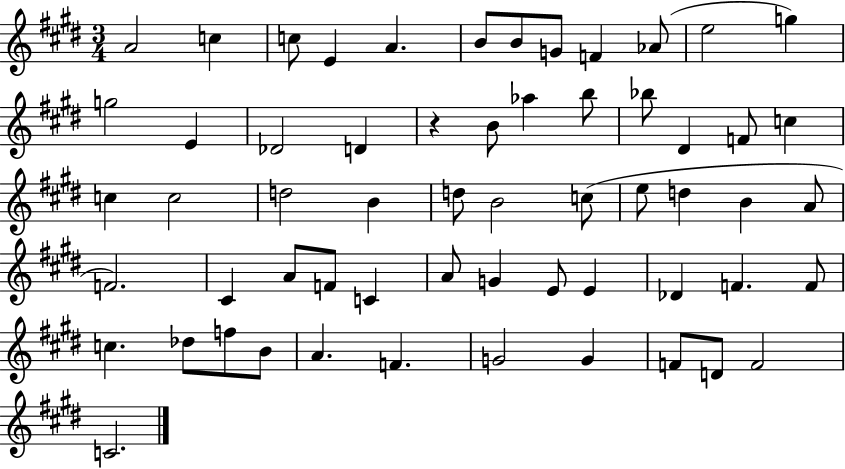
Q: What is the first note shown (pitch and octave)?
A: A4